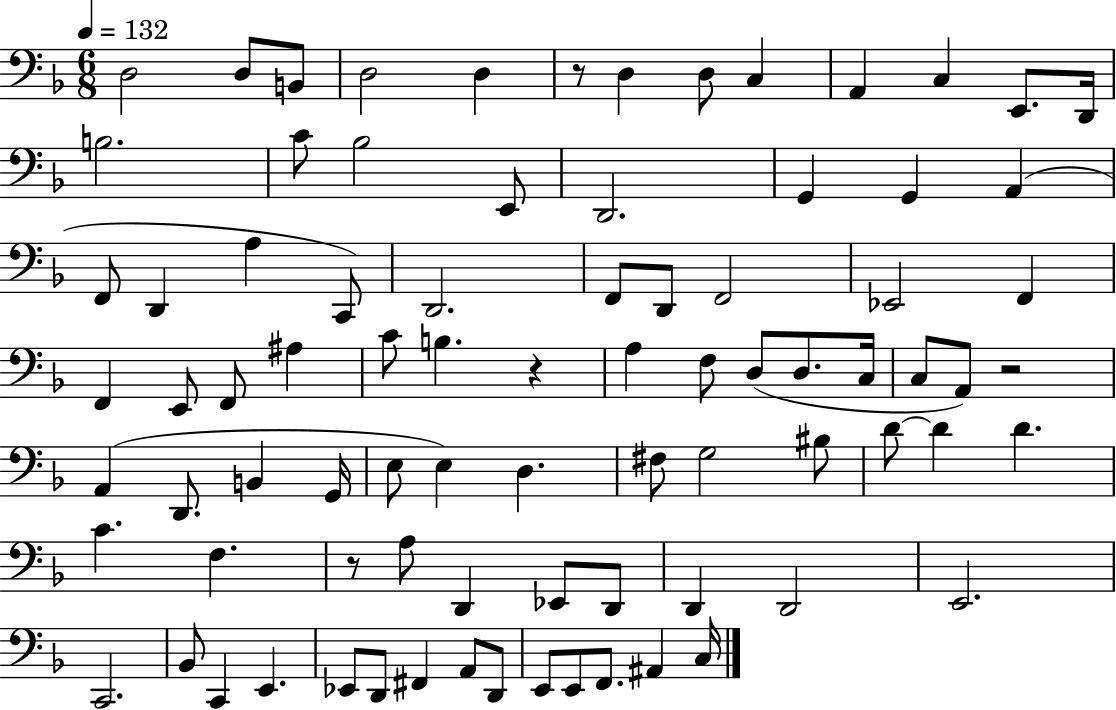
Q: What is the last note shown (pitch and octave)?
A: C3